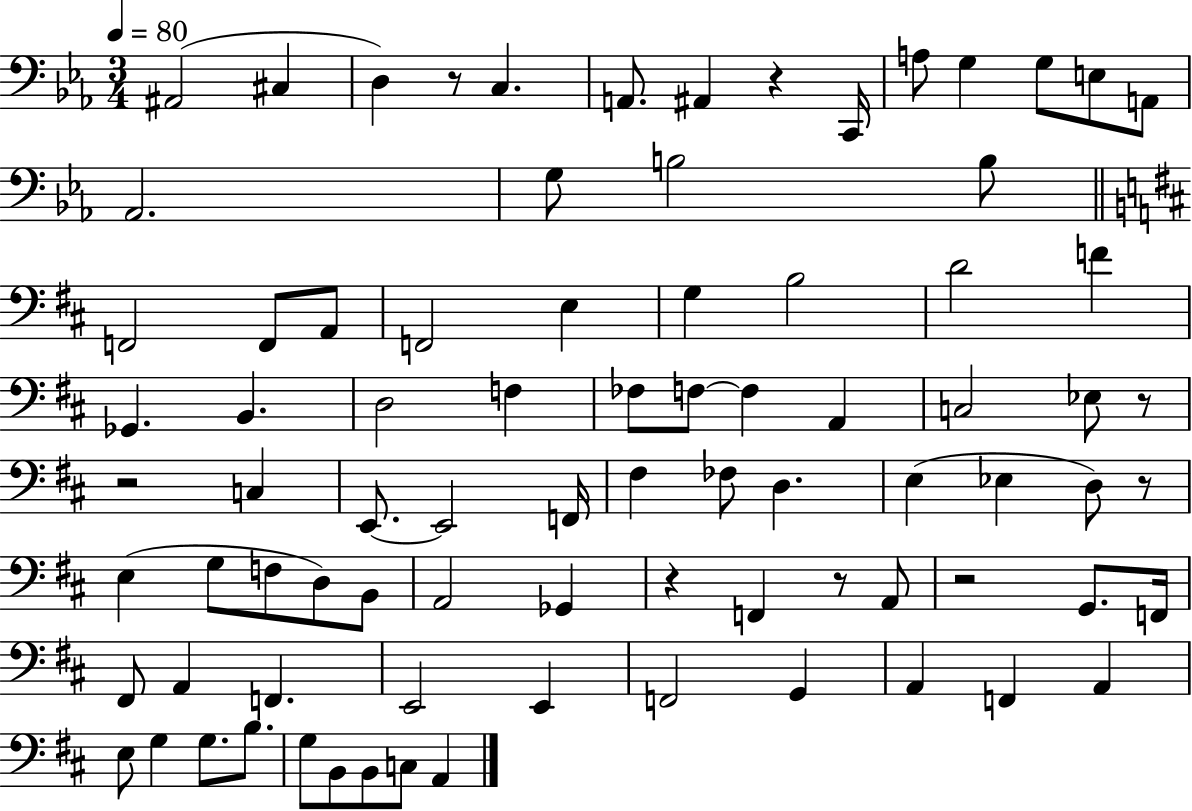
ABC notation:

X:1
T:
M:3/4
L:1/8
Q:1/4=80
K:Eb clef=bass
(^A,,4 ^C,2 | D,2) z C,3 | =A,,3/2 ^A,,2 z2 C,,/2 | =A, G,2 G, =E, =A,, |
A,,6 | G, =B,4 =B, ||
K:Bm clef=bass
=F,,4 =F,, A,, | =F,,4 E,2 | G,2 B,4 | D4 =F2 |
_G,,3 B,,3 | D,4 =F,2 | _F, =F,- =F,2 A,,2 | =C,4 _E, z |
z4 =C,2 | E,,3/2- E,,4 =F,,/2 | F,2 _F, D,3 | (E,2 _E,2 D,) z |
(E,2 G, =F, D,) B,, | A,,4 _G,,2 | z2 =F,,2 z A,, | z4 G,,3/2 =F,,/2 |
F,, A,,2 =F,,3 | E,,4 E,,2 | =F,,4 G,,2 | A,,2 =F,,2 A,,2 |
E, G,2 G,3/2 B,3/2 | G, B,, B,, =C, A,,2 |]